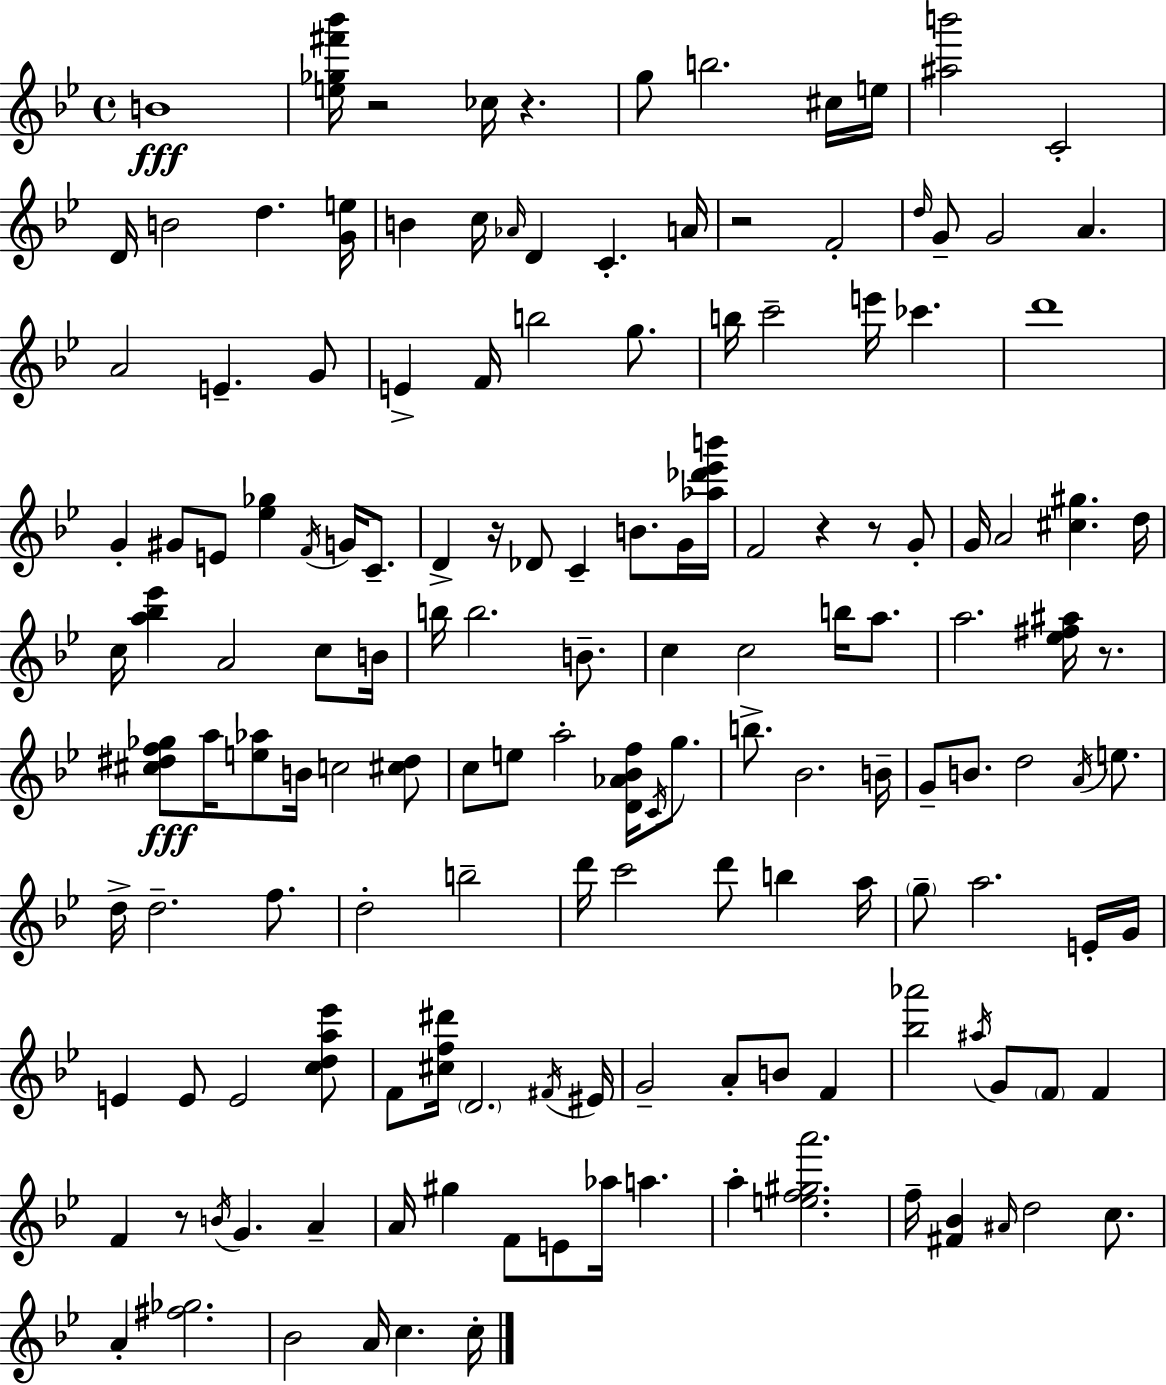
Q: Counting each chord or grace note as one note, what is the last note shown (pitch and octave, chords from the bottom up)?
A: C5